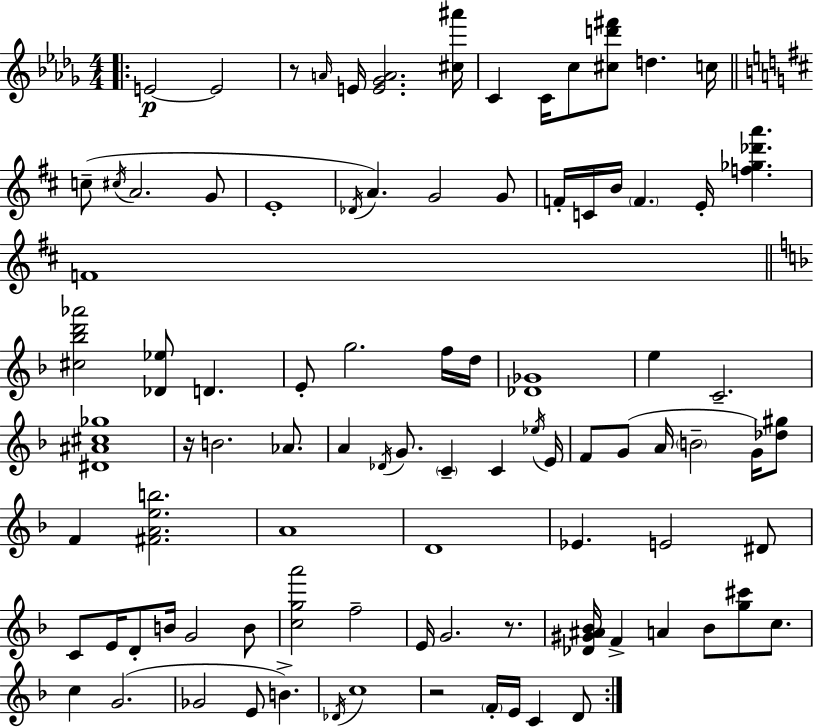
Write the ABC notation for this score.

X:1
T:
M:4/4
L:1/8
K:Bbm
|: !p!=E4- =E4 | z {=A/2} =E/2 [=EG=A]6 [^c^a']/2 | C2 C/2 c [^c=d'^f'] =d3 =c/2 ||
K:Bm
(!tenuto!=c {/^c/2} A6 G | .E8 | {/_D/2} A3) G4 G | .=F/2 =C/2 B/2 =F3 .E/2 [=f_g_d'a']3 |
=F8 ||
K:Dm
[^cbd'_a']4 [_D_e] =D3 | .E g6 f/2 d/2 | [_D_G]8 | e2 !tenuto!C6 |
[^D^A^c_g]8 | z/2 =B6 _A3/2 | A2 {/_D/2} G3/2 !tenuto!C2 C2 {/_e/2} =E/2 | F (G A/2 !tenuto!=B4 G/2) [_d^g] |
F2 [^FAe=b]6 | A8 | D8 | _E3 =E4 ^D |
C E/2 .D =B/2 G4 =B | [cga']4 !tenuto!f4 | E/2 G6 z3/2 | [_D^G^AB]/2 !accent!F2 =A2 B [=g^c'] =c3/2 |
c2 (G6 | _G4 E !accent!=B3) | {/_D/2} c8 | z4 .F/2 E/2 C2 D :|